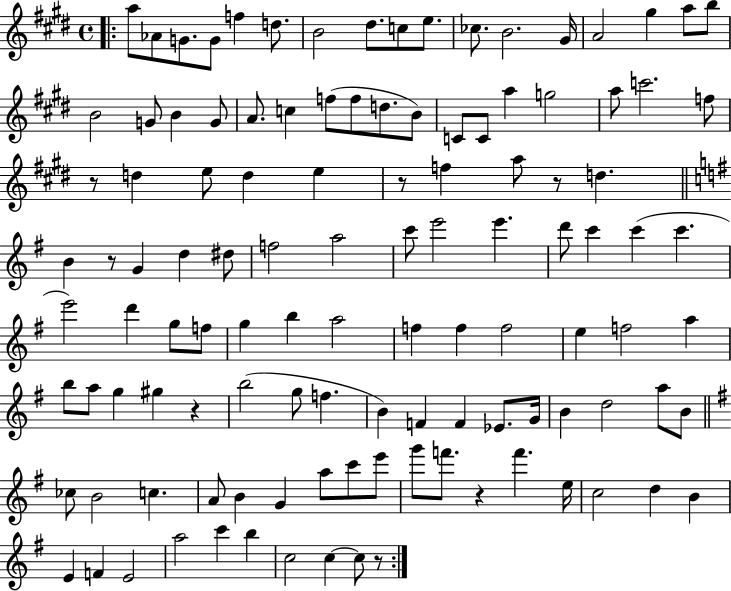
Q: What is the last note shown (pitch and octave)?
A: C5